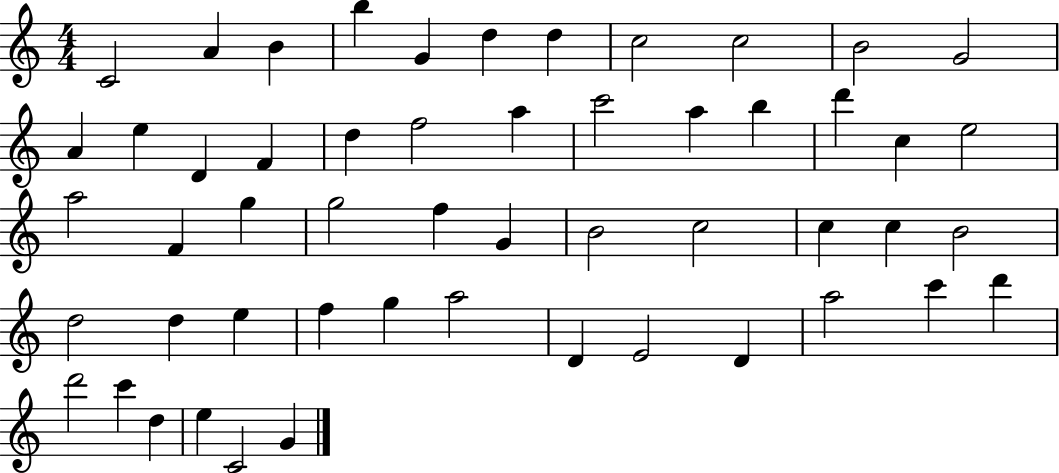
C4/h A4/q B4/q B5/q G4/q D5/q D5/q C5/h C5/h B4/h G4/h A4/q E5/q D4/q F4/q D5/q F5/h A5/q C6/h A5/q B5/q D6/q C5/q E5/h A5/h F4/q G5/q G5/h F5/q G4/q B4/h C5/h C5/q C5/q B4/h D5/h D5/q E5/q F5/q G5/q A5/h D4/q E4/h D4/q A5/h C6/q D6/q D6/h C6/q D5/q E5/q C4/h G4/q